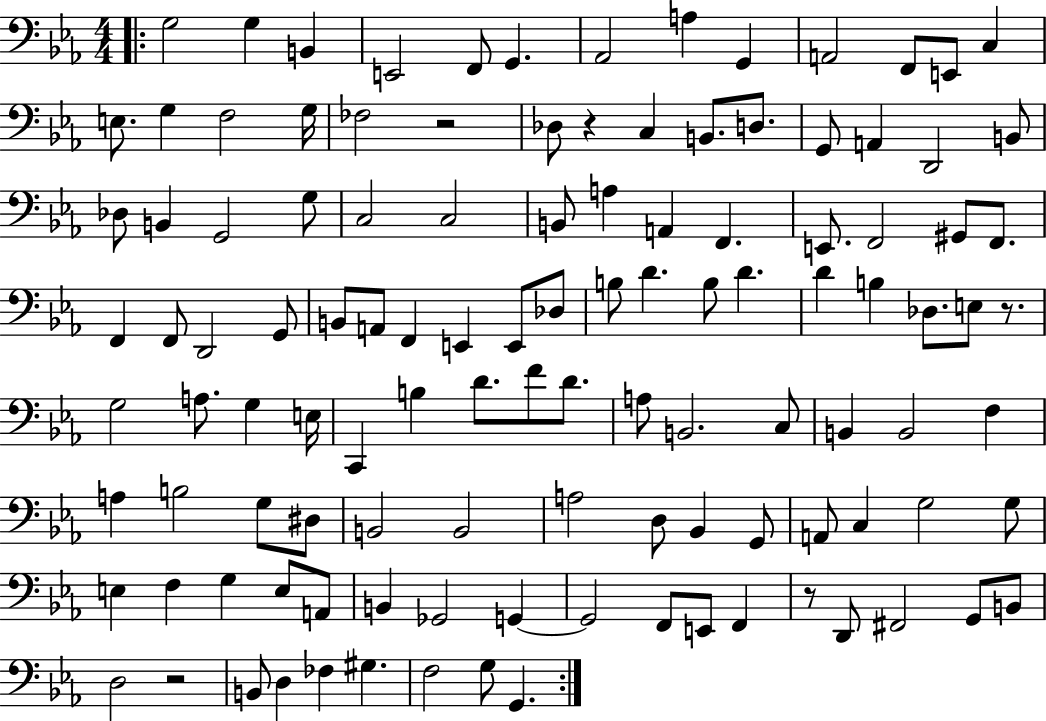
X:1
T:
M:4/4
L:1/8
K:Eb clef=bass
|: G,4 G,2 =B,,2 | =E,,4 F,, G,,3 | A,,4 =A,2 G,,2 | =A,,4 F,, =E,, C,2 |
=E,3/2 G,2 F,4 G,/2 | _F,4 z4 | _D, z2 C,2 =B,,3/2 =D,3/2 | G,, =A,,2 D,,4 =B,, |
_D, =B,,2 G,,4 G, | C,4 C,4 | =B,, =A,2 =A,,2 F,,3 | =E,,3/2 F,,4 ^G,, F,,3/2 |
F,,2 F,, D,,4 G,, | =B,, =A,, F,,2 =E,,2 =E,, _D, | =B, D3 =B, D3 | D2 =B,2 _D,3/2 =E, z3/2 |
G,4 =A,3/2 G,2 =E,/2 | C,,2 =B,2 D3/2 F D3/2 | =A, =B,,6 C, | =B,,2 =B,,4 F,2 |
=A,2 =B,4 G, ^D, | =B,,4 =B,,4 | =A,4 D, B,,2 G,, | =A,, C,2 G,4 G, |
=E,2 F,2 G,2 =E, =A,, | =B,,2 _G,,4 =G,,2- | G,,4 F,, =E,, F,,2 | z D,, ^F,,4 G,, =B,, |
D,4 z4 | =B,, D,2 _F,2 ^G,3 | F,4 G, G,,3 :|